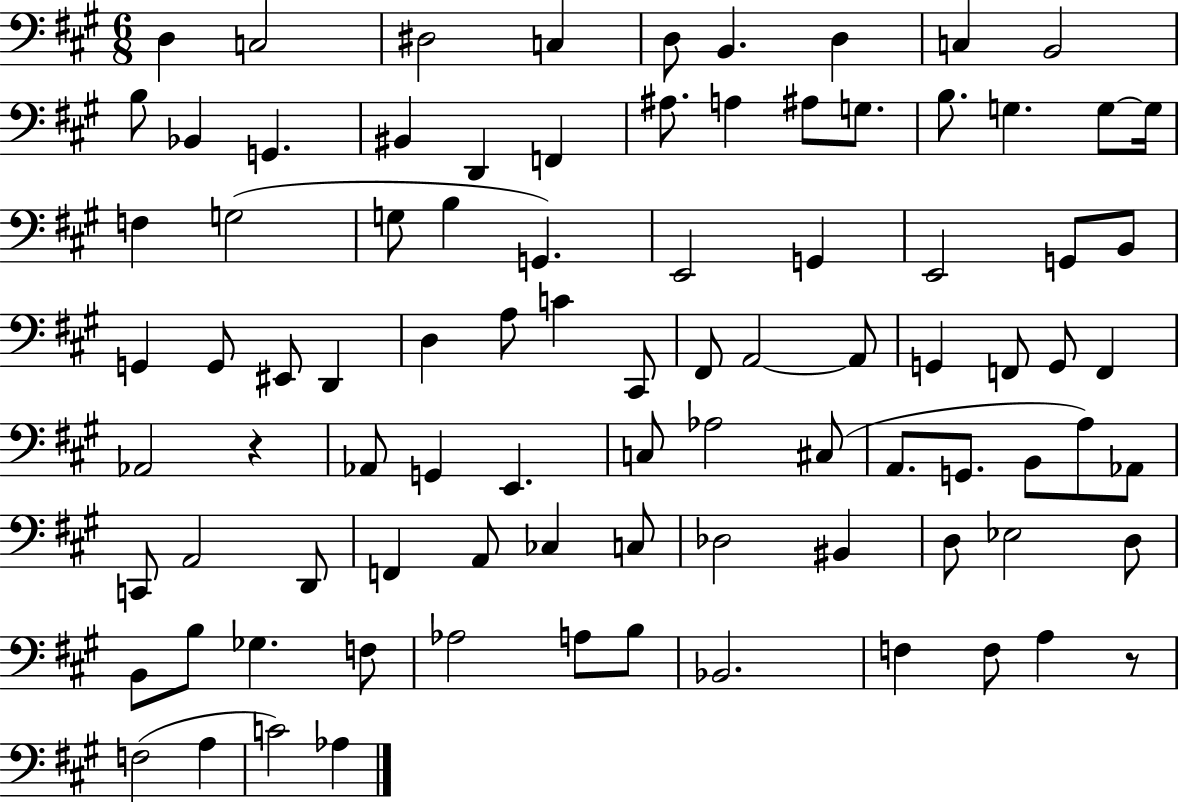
D3/q C3/h D#3/h C3/q D3/e B2/q. D3/q C3/q B2/h B3/e Bb2/q G2/q. B#2/q D2/q F2/q A#3/e. A3/q A#3/e G3/e. B3/e. G3/q. G3/e G3/s F3/q G3/h G3/e B3/q G2/q. E2/h G2/q E2/h G2/e B2/e G2/q G2/e E#2/e D2/q D3/q A3/e C4/q C#2/e F#2/e A2/h A2/e G2/q F2/e G2/e F2/q Ab2/h R/q Ab2/e G2/q E2/q. C3/e Ab3/h C#3/e A2/e. G2/e. B2/e A3/e Ab2/e C2/e A2/h D2/e F2/q A2/e Cb3/q C3/e Db3/h B#2/q D3/e Eb3/h D3/e B2/e B3/e Gb3/q. F3/e Ab3/h A3/e B3/e Bb2/h. F3/q F3/e A3/q R/e F3/h A3/q C4/h Ab3/q